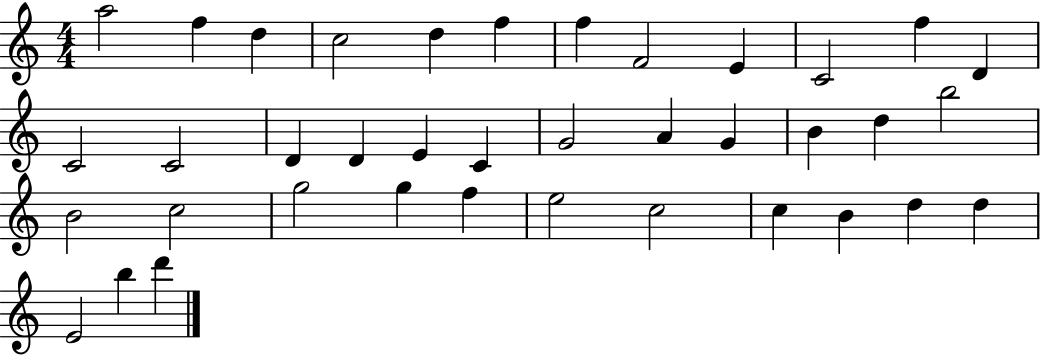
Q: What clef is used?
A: treble